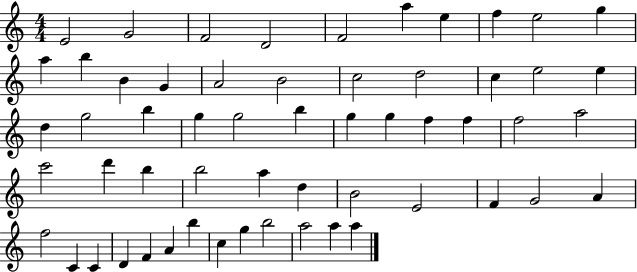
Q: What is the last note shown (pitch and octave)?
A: A5